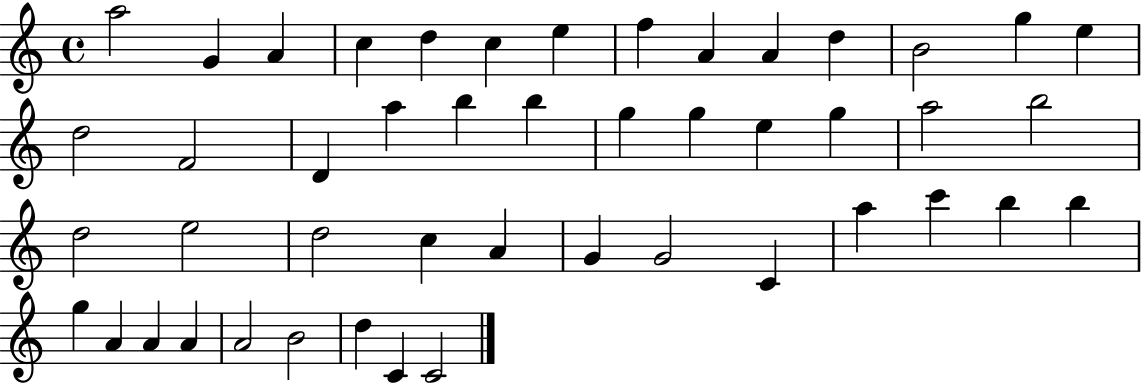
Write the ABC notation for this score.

X:1
T:
M:C
L:1/8
K:C
a4 G2 A2 | c2 d2 c2 e2 | f2 A2 A2 d2 | B4 g2 e2 |
d4 F4 | D2 a2 b2 b2 | g2 g2 e2 g2 | a4 b4 |
d4 e4 | d4 c2 A2 | G2 G4 C2 | a2 c'2 b2 b2 |
g2 A2 A2 A2 | A4 B4 | d2 C2 C4 |]